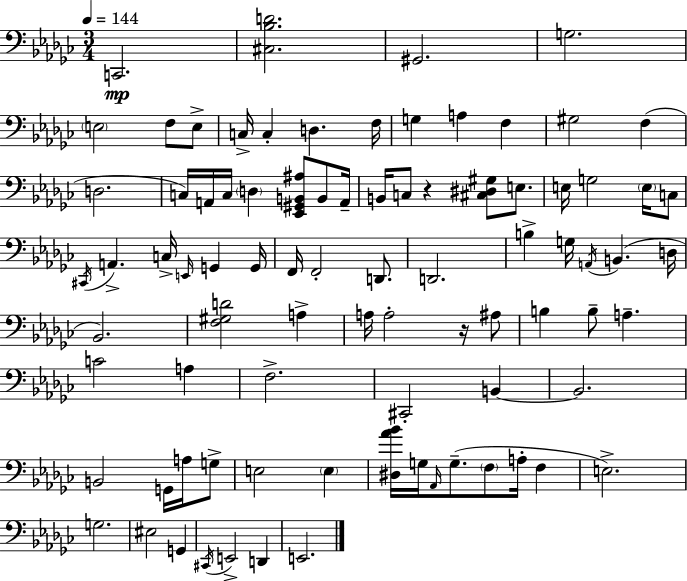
{
  \clef bass
  \numericTimeSignature
  \time 3/4
  \key ees \minor
  \tempo 4 = 144
  c,2.\mp | <cis bes d'>2. | gis,2. | g2. | \break \parenthesize e2 f8 e8-> | c16-> c4-. d4. f16 | g4 a4 f4 | gis2 f4( | \break d2. | c16) a,16 c16 \parenthesize d4 <ees, gis, b, ais>8 b,8 a,16-- | b,16 c8 r4 <cis dis gis>8 e8. | e16 g2 \parenthesize e16 c8 | \break \acciaccatura { cis,16 } a,4.-> c16-> \grace { e,16 } g,4 g,16 | f,16 f,2-. d,8. | d,2. | b4-> g16 \acciaccatura { a,16 }( b,4. d16 | \break bes,2.) | <f gis d'>2 a4-> | a16 a2-. r16 ais8 | b4 b8-- a4.-- | \break c'2 a4 | f2.-> | cis,2-. b,4~ | b,2. | \break b,2 g,16 a16 g8-> | e2 \parenthesize e4 | <dis aes' bes'>16 g16 \grace { aes,16 }( g8.-- \parenthesize f8 a16-. f4 | e2.->) | \break g2. | eis2 g,4 | \acciaccatura { cis,16 } e,2-> d,4 | e,2. | \break \bar "|."
}